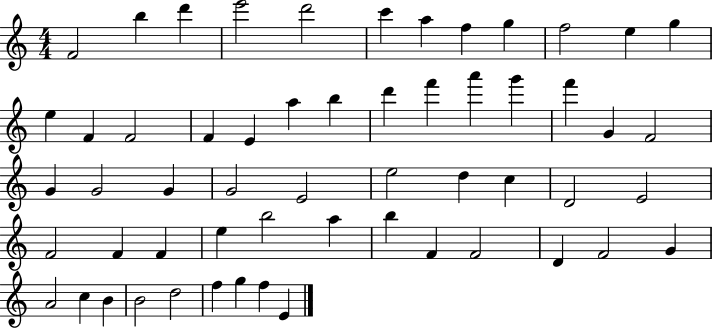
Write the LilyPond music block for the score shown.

{
  \clef treble
  \numericTimeSignature
  \time 4/4
  \key c \major
  f'2 b''4 d'''4 | e'''2 d'''2 | c'''4 a''4 f''4 g''4 | f''2 e''4 g''4 | \break e''4 f'4 f'2 | f'4 e'4 a''4 b''4 | d'''4 f'''4 a'''4 g'''4 | f'''4 g'4 f'2 | \break g'4 g'2 g'4 | g'2 e'2 | e''2 d''4 c''4 | d'2 e'2 | \break f'2 f'4 f'4 | e''4 b''2 a''4 | b''4 f'4 f'2 | d'4 f'2 g'4 | \break a'2 c''4 b'4 | b'2 d''2 | f''4 g''4 f''4 e'4 | \bar "|."
}